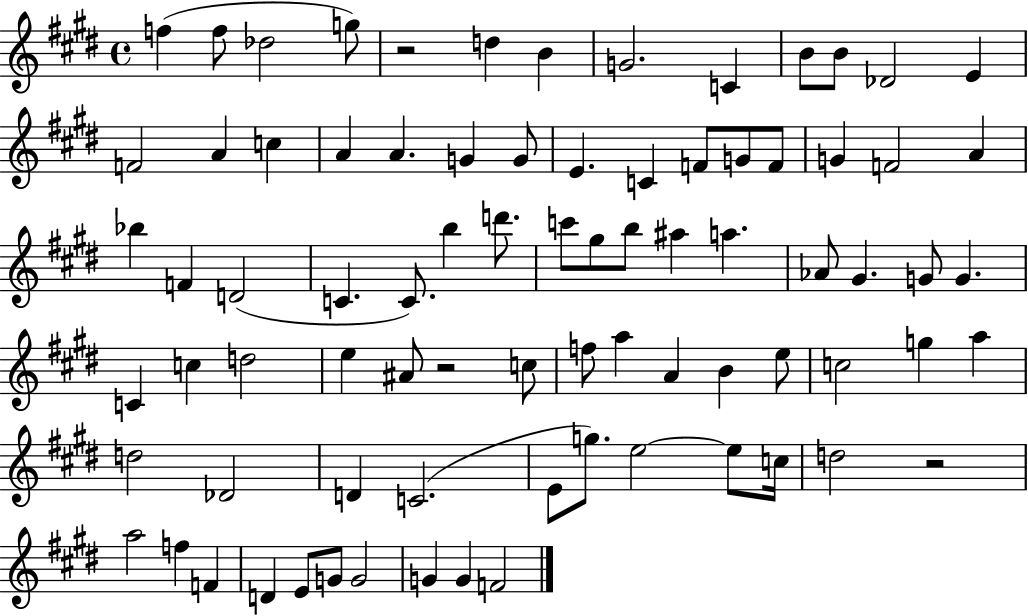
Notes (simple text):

F5/q F5/e Db5/h G5/e R/h D5/q B4/q G4/h. C4/q B4/e B4/e Db4/h E4/q F4/h A4/q C5/q A4/q A4/q. G4/q G4/e E4/q. C4/q F4/e G4/e F4/e G4/q F4/h A4/q Bb5/q F4/q D4/h C4/q. C4/e. B5/q D6/e. C6/e G#5/e B5/e A#5/q A5/q. Ab4/e G#4/q. G4/e G4/q. C4/q C5/q D5/h E5/q A#4/e R/h C5/e F5/e A5/q A4/q B4/q E5/e C5/h G5/q A5/q D5/h Db4/h D4/q C4/h. E4/e G5/e. E5/h E5/e C5/s D5/h R/h A5/h F5/q F4/q D4/q E4/e G4/e G4/h G4/q G4/q F4/h